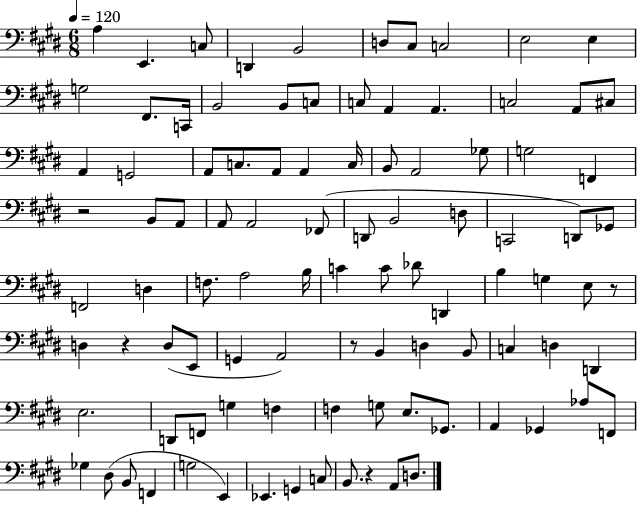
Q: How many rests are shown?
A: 5